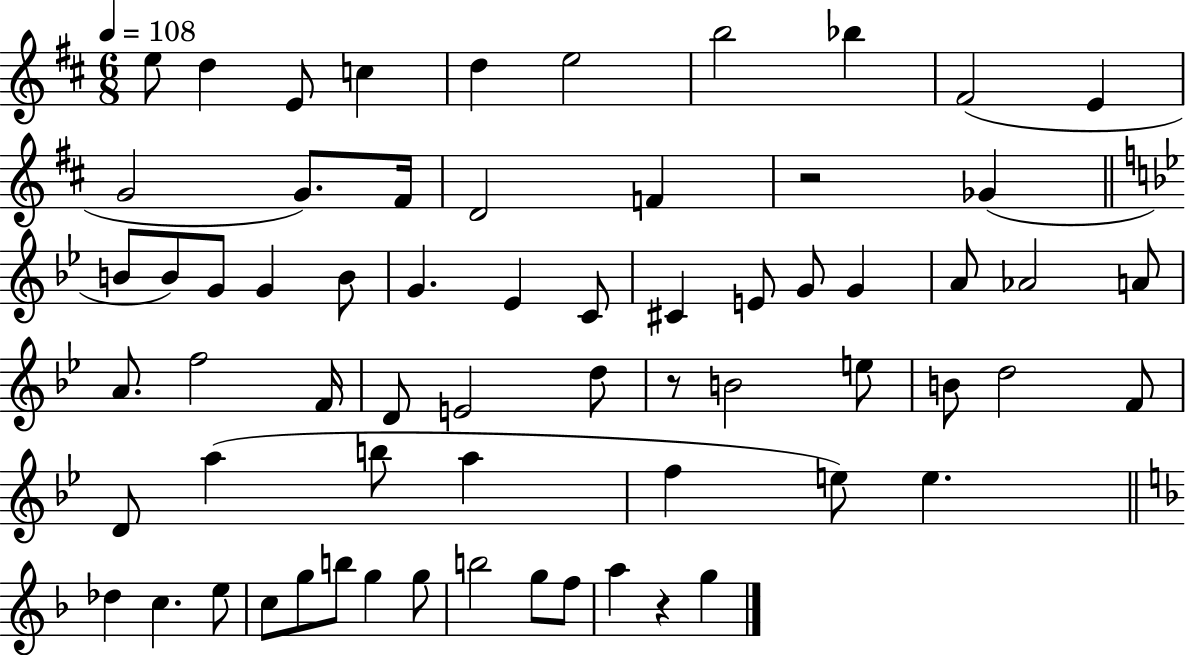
X:1
T:
M:6/8
L:1/8
Q:1/4=108
K:D
e d2 E =c2 | d2 e4 | b4 _b2 | (F4 E2 |
G4 G3/2) F/2 | D4 =F2 | z4 (_G2 ||
K:Bb
=B =B) G G2 =B | G3 E2 C | ^C2 =E G G2 | A _A4 =A |
A3/2 f4 F/2 | D =E4 d | z =B4 =e | =B d4 F |
D (a2 =b a2 | f2 =e) =e3 ||
K:Dm
_d2 c3 e | c g =b g2 g | =b4 g f | a2 z2 g2 |]